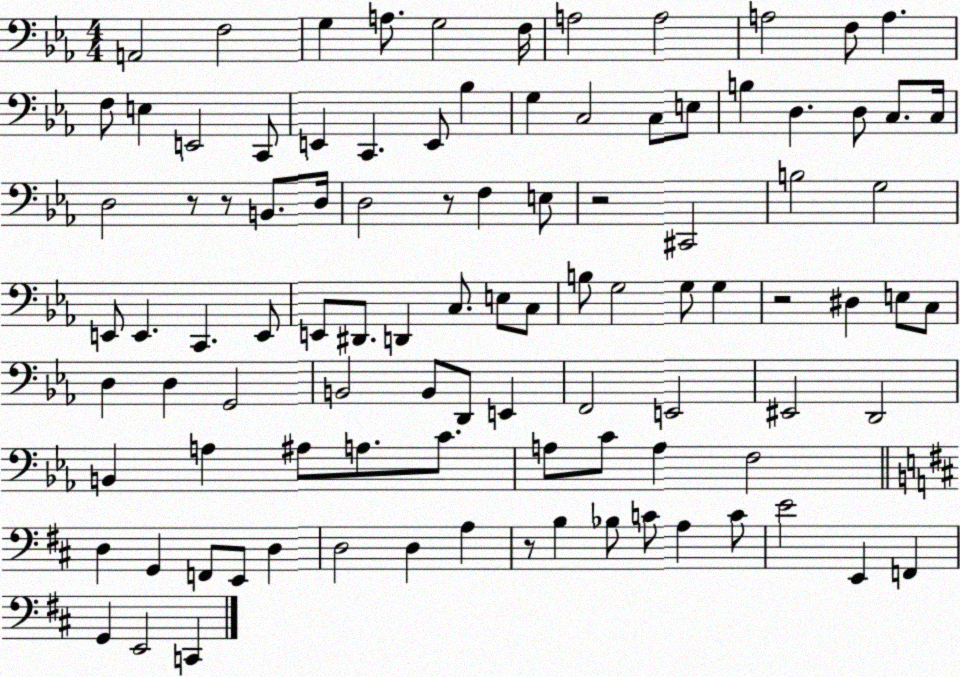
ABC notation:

X:1
T:
M:4/4
L:1/8
K:Eb clef=bass
=A,,4 F,4 | G,2 =A,3/2 G,4 F,/2 | =A,4 =A,4 | =A,4 F, =A,3 |
F, =E,2 =E,,4 C,, | =E,,2 C,,3 =E,, B,2 | G,2 C,4 C, =E, | =B,2 D,3 D, C,3/2 C,/2 |
D,4 z z =B,,3/2 D,/2 | D,4 z F,2 =E, | z4 ^C,,4 | =B,4 G,4 |
=E,, =E,,3 C,,3 =E,, | =E,, ^D,,3/2 =D,,2 C,3/2 =E, C, | =B, G,4 G, G,2 | z4 ^D,2 =E, C, |
D,2 D,2 G,,4 | =B,,4 =B,, D,, =E,,2 | F,,4 =E,,4 | ^E,,4 D,,4 |
=B,,2 =A,2 ^A, =A,3/2 C3/2 | =A, C =A,2 F,4 ||
K:D clef=bass
D,2 G,,2 =F,, E,, D,2 | D,4 D,2 A,2 | z B,2 _B, =C A,2 =C | E4 E,,2 =F,,2 |
G,,2 E,,4 =C,,2 |]